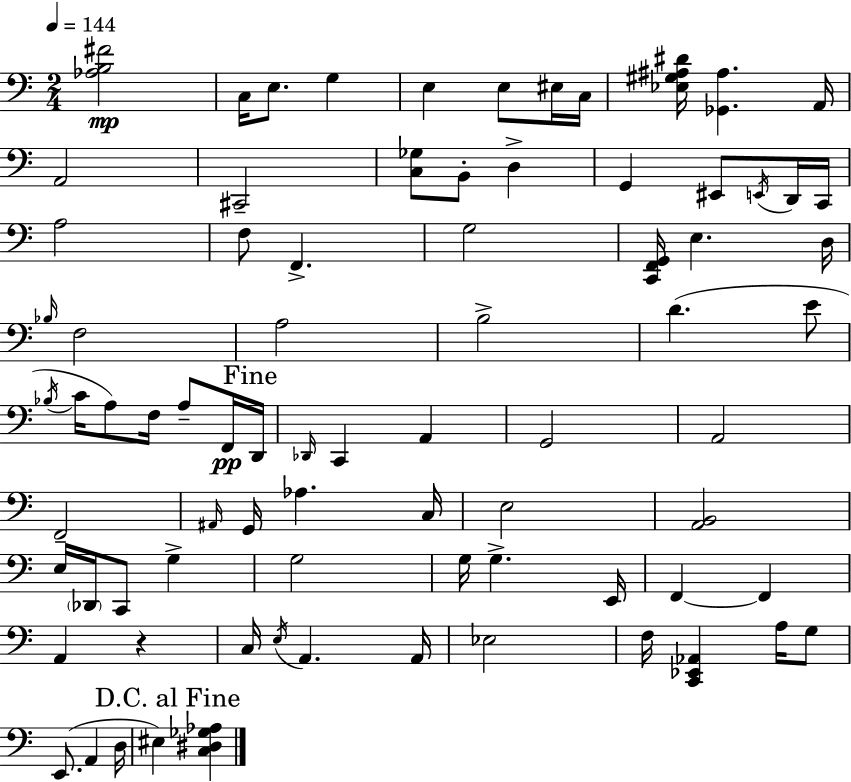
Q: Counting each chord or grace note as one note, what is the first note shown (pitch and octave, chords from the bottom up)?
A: [Ab3,B3,F#4]